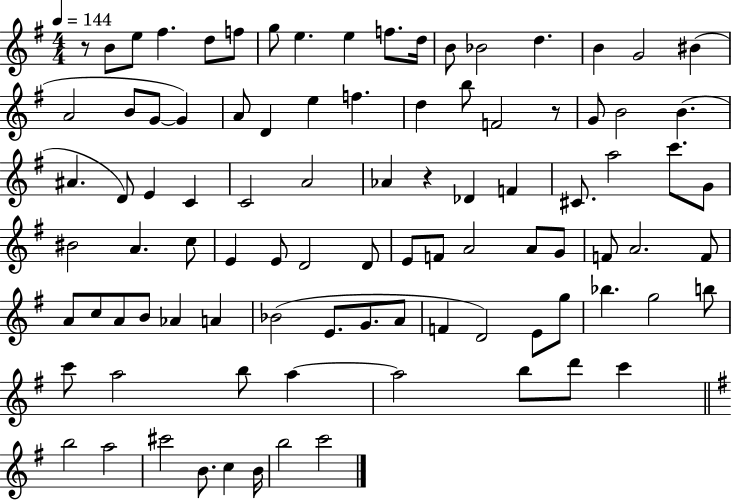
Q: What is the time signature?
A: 4/4